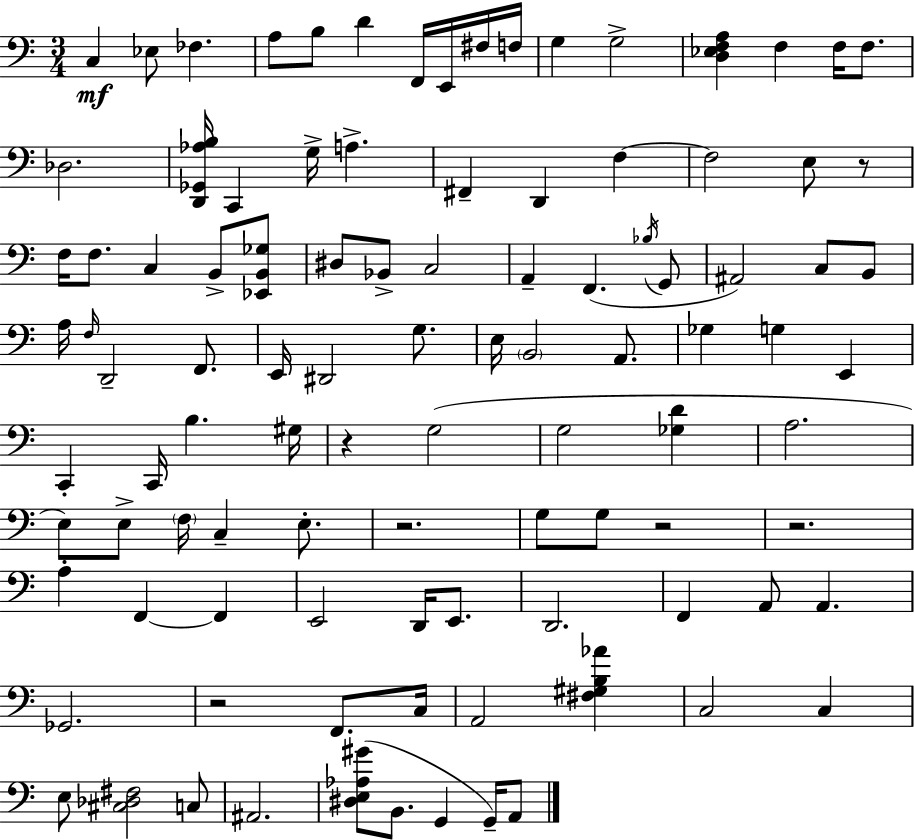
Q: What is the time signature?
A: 3/4